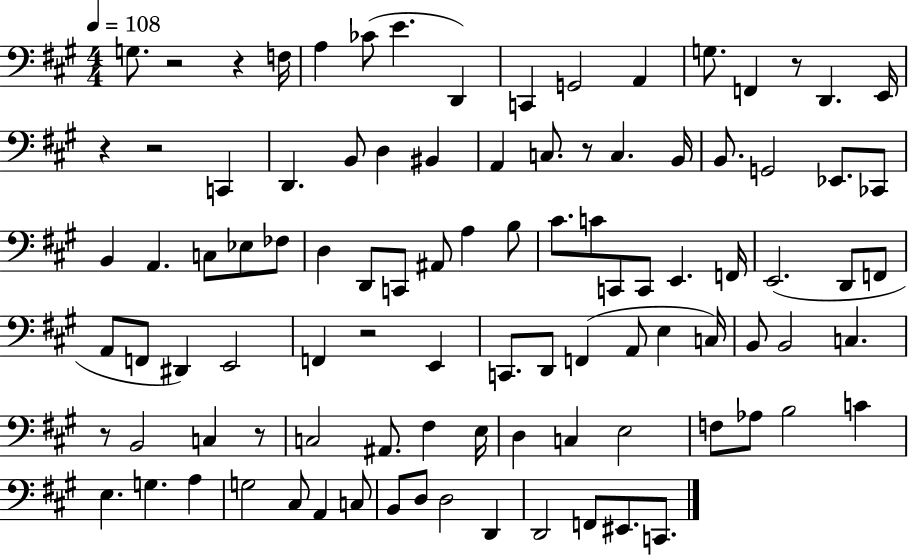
G3/e. R/h R/q F3/s A3/q Cb4/e E4/q. D2/q C2/q G2/h A2/q G3/e. F2/q R/e D2/q. E2/s R/q R/h C2/q D2/q. B2/e D3/q B#2/q A2/q C3/e. R/e C3/q. B2/s B2/e. G2/h Eb2/e. Cb2/e B2/q A2/q. C3/e Eb3/e Fb3/e D3/q D2/e C2/e A#2/e A3/q B3/e C#4/e. C4/e C2/e C2/e E2/q. F2/s E2/h. D2/e F2/e A2/e F2/e D#2/q E2/h F2/q R/h E2/q C2/e. D2/e F2/q A2/e E3/q C3/s B2/e B2/h C3/q. R/e B2/h C3/q R/e C3/h A#2/e. F#3/q E3/s D3/q C3/q E3/h F3/e Ab3/e B3/h C4/q E3/q. G3/q. A3/q G3/h C#3/e A2/q C3/e B2/e D3/e D3/h D2/q D2/h F2/e E#2/e. C2/e.